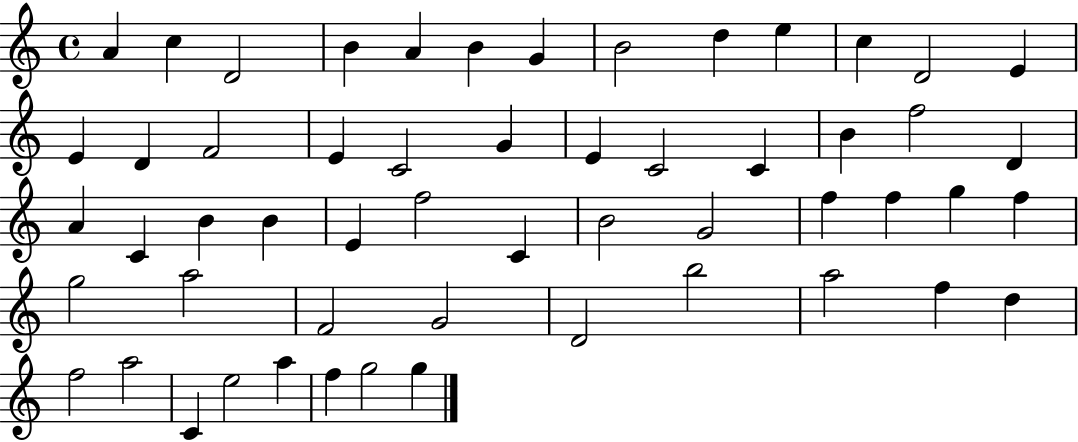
A4/q C5/q D4/h B4/q A4/q B4/q G4/q B4/h D5/q E5/q C5/q D4/h E4/q E4/q D4/q F4/h E4/q C4/h G4/q E4/q C4/h C4/q B4/q F5/h D4/q A4/q C4/q B4/q B4/q E4/q F5/h C4/q B4/h G4/h F5/q F5/q G5/q F5/q G5/h A5/h F4/h G4/h D4/h B5/h A5/h F5/q D5/q F5/h A5/h C4/q E5/h A5/q F5/q G5/h G5/q